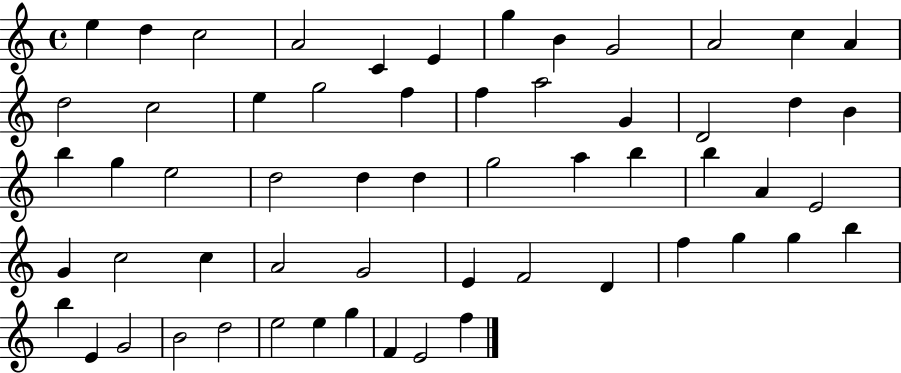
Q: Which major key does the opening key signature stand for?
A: C major